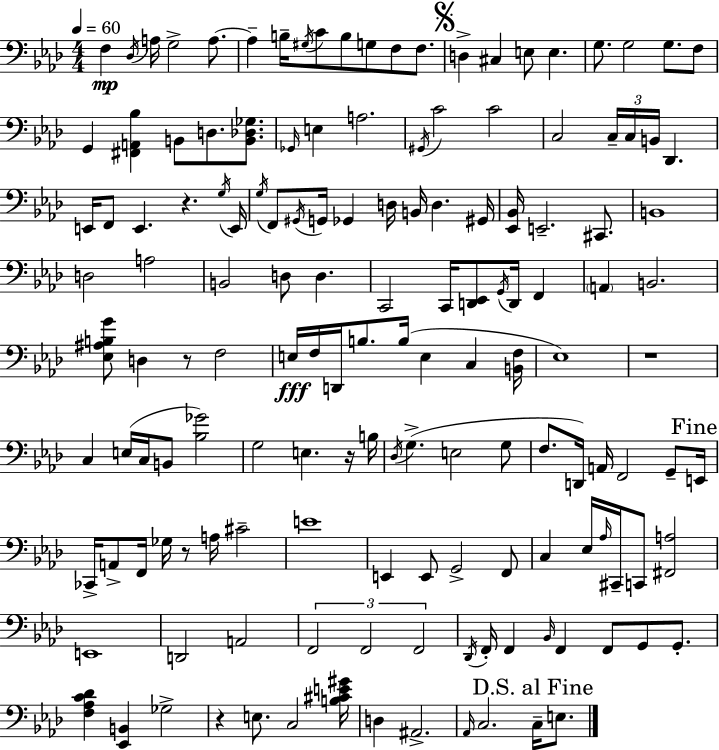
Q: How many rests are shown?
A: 6